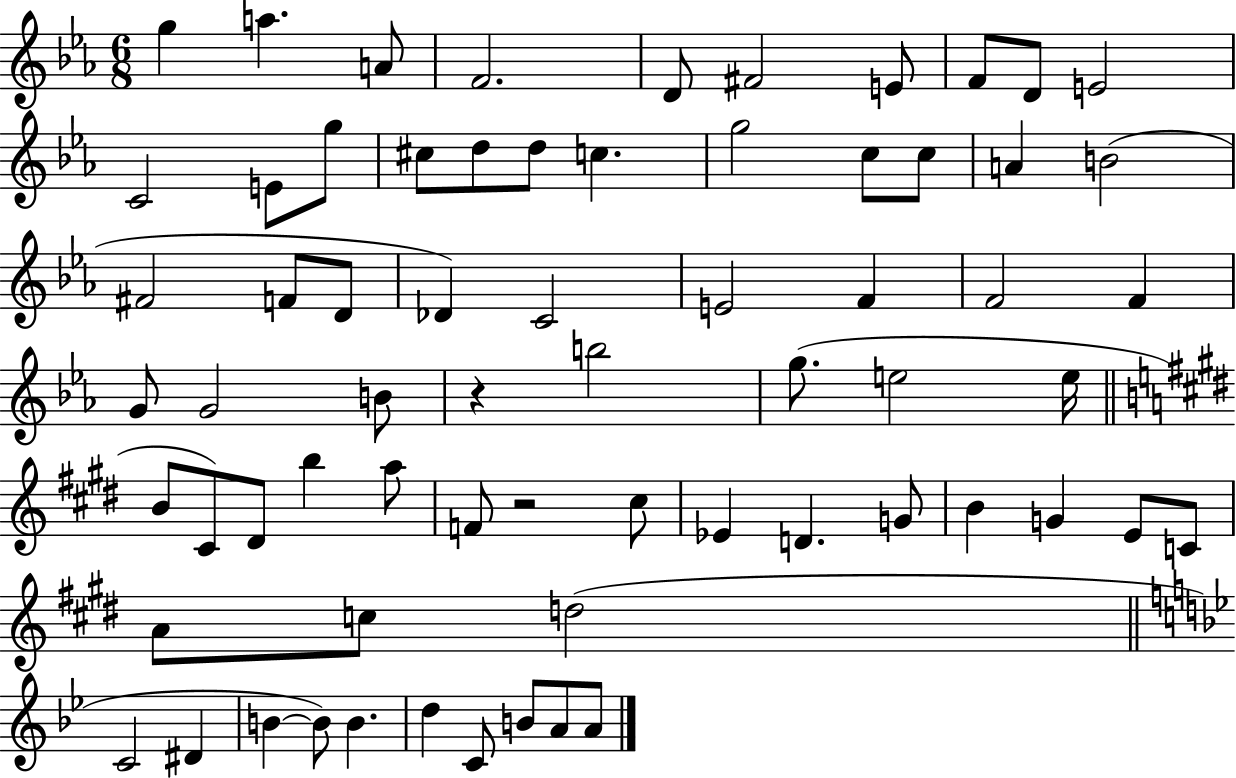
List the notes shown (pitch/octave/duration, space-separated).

G5/q A5/q. A4/e F4/h. D4/e F#4/h E4/e F4/e D4/e E4/h C4/h E4/e G5/e C#5/e D5/e D5/e C5/q. G5/h C5/e C5/e A4/q B4/h F#4/h F4/e D4/e Db4/q C4/h E4/h F4/q F4/h F4/q G4/e G4/h B4/e R/q B5/h G5/e. E5/h E5/s B4/e C#4/e D#4/e B5/q A5/e F4/e R/h C#5/e Eb4/q D4/q. G4/e B4/q G4/q E4/e C4/e A4/e C5/e D5/h C4/h D#4/q B4/q B4/e B4/q. D5/q C4/e B4/e A4/e A4/e